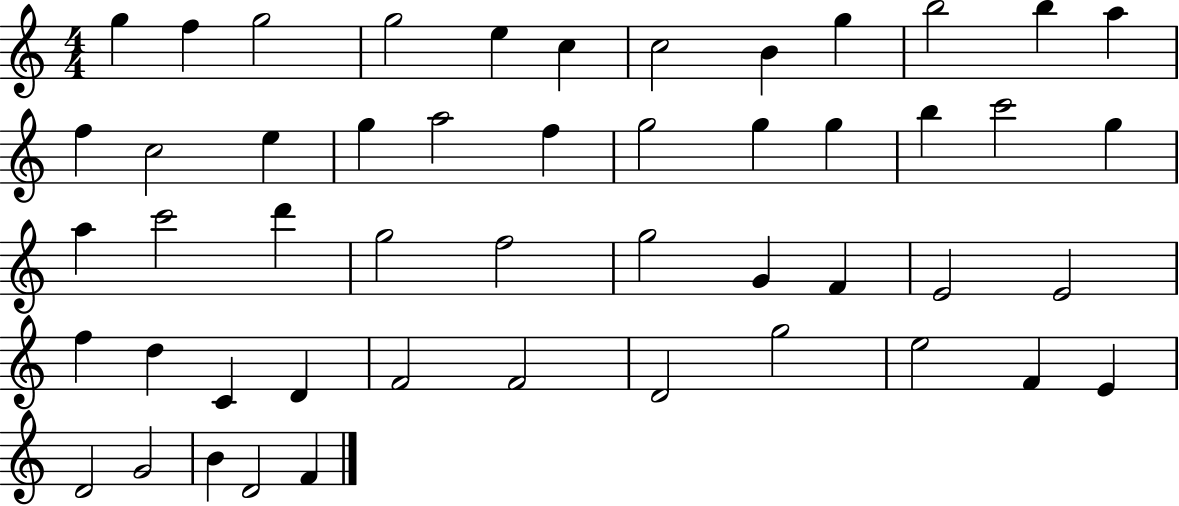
X:1
T:
M:4/4
L:1/8
K:C
g2 f2 g4 | g4 e2 c2 | c4 B2 g2 | b4 b2 a2 |
f2 c4 e2 | g2 a4 f2 | g4 g2 g2 | b2 c'4 g2 |
a2 c'4 d'2 | g4 f4 | g4 G2 F2 | E4 E4 |
f2 d2 C2 D2 | F4 F4 | D4 g4 | e4 F2 E2 |
D4 G4 | B2 D4 F2 |]